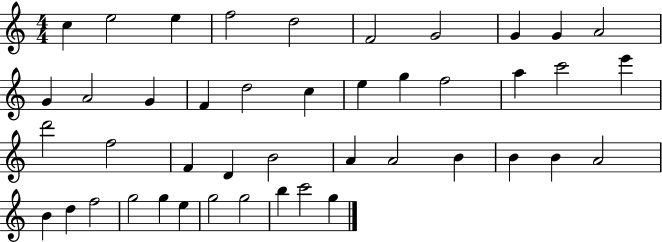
C5/q E5/h E5/q F5/h D5/h F4/h G4/h G4/q G4/q A4/h G4/q A4/h G4/q F4/q D5/h C5/q E5/q G5/q F5/h A5/q C6/h E6/q D6/h F5/h F4/q D4/q B4/h A4/q A4/h B4/q B4/q B4/q A4/h B4/q D5/q F5/h G5/h G5/q E5/q G5/h G5/h B5/q C6/h G5/q